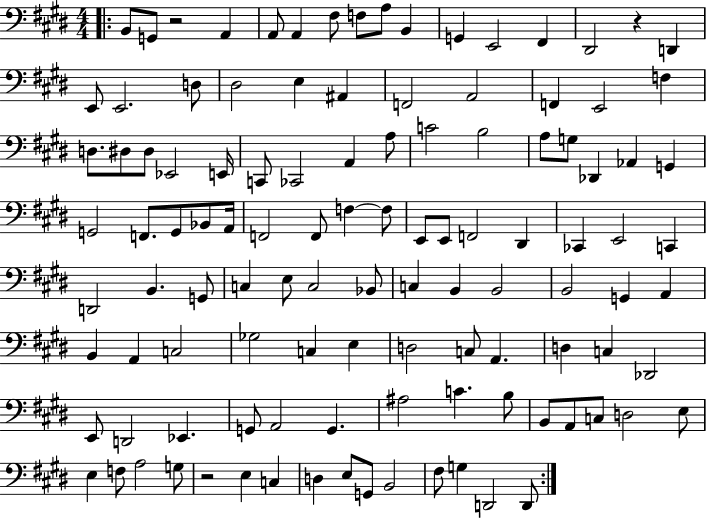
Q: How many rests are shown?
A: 3